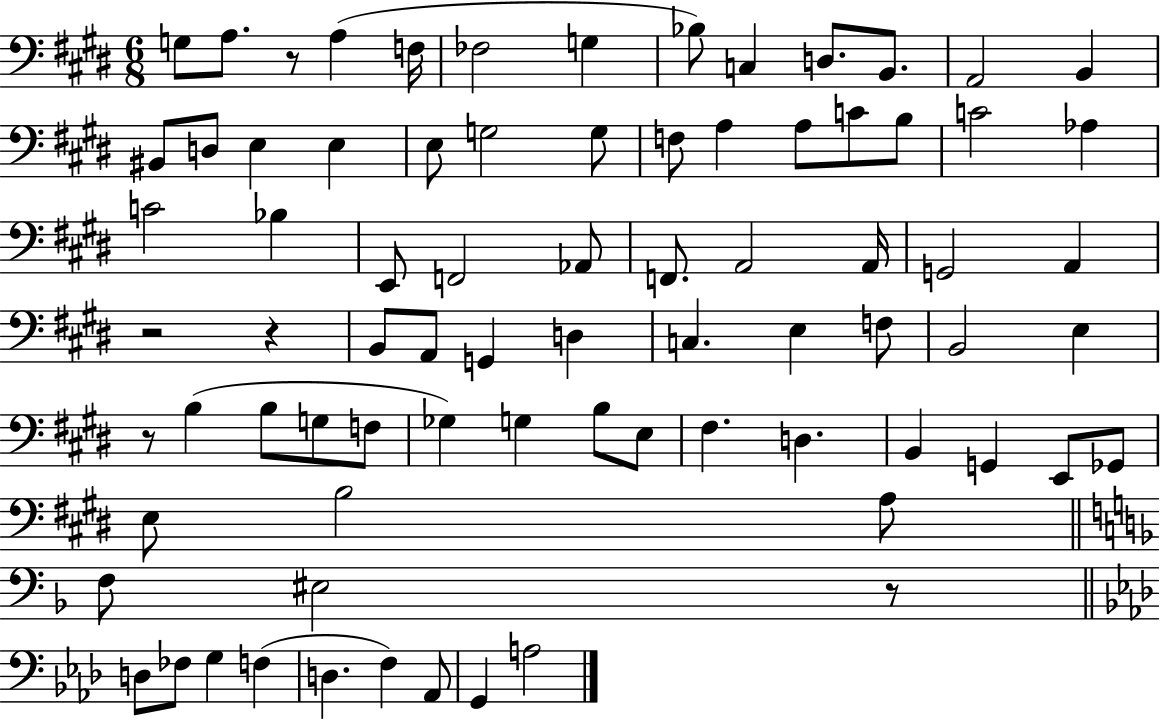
{
  \clef bass
  \numericTimeSignature
  \time 6/8
  \key e \major
  g8 a8. r8 a4( f16 | fes2 g4 | bes8) c4 d8. b,8. | a,2 b,4 | \break bis,8 d8 e4 e4 | e8 g2 g8 | f8 a4 a8 c'8 b8 | c'2 aes4 | \break c'2 bes4 | e,8 f,2 aes,8 | f,8. a,2 a,16 | g,2 a,4 | \break r2 r4 | b,8 a,8 g,4 d4 | c4. e4 f8 | b,2 e4 | \break r8 b4( b8 g8 f8 | ges4) g4 b8 e8 | fis4. d4. | b,4 g,4 e,8 ges,8 | \break e8 b2 a8 | \bar "||" \break \key d \minor f8 eis2 r8 | \bar "||" \break \key aes \major d8 fes8 g4 f4( | d4. f4) aes,8 | g,4 a2 | \bar "|."
}